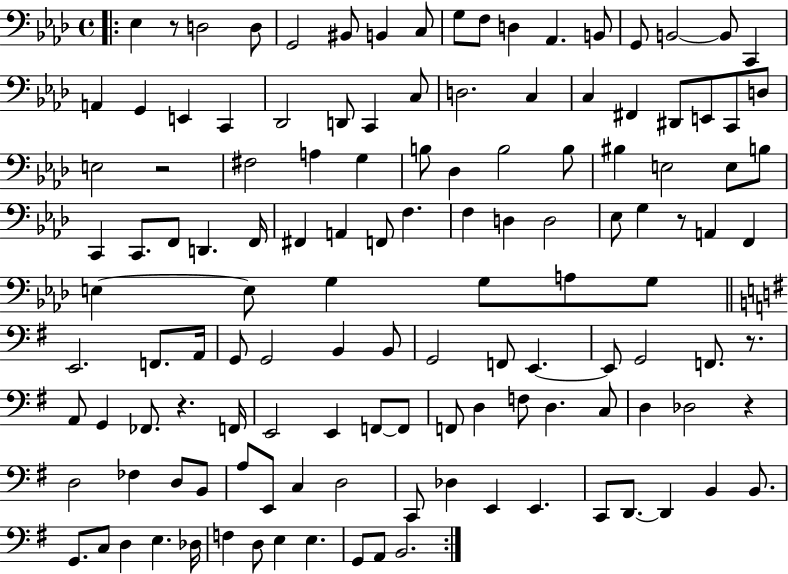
{
  \clef bass
  \time 4/4
  \defaultTimeSignature
  \key aes \major
  \repeat volta 2 { \bar ".|:" ees4 r8 d2 d8 | g,2 bis,8 b,4 c8 | g8 f8 d4 aes,4. b,8 | g,8 b,2~ b,8 c,4 | \break a,4 g,4 e,4 c,4 | des,2 d,8 c,4 c8 | d2. c4 | c4 fis,4 dis,8 e,8 c,8 d8 | \break e2 r2 | fis2 a4 g4 | b8 des4 b2 b8 | bis4 e2 e8 b8 | \break c,4 c,8. f,8 d,4. f,16 | fis,4 a,4 f,8 f4. | f4 d4 d2 | ees8 g4 r8 a,4 f,4 | \break e4~ e8 g4 g8 a8 g8 | \bar "||" \break \key e \minor e,2. f,8. a,16 | g,8 g,2 b,4 b,8 | g,2 f,8 e,4.~ | e,8 g,2 f,8. r8. | \break a,8 g,4 fes,8. r4. f,16 | e,2 e,4 f,8~ f,8 | f,8 d4 f8 d4. c8 | d4 des2 r4 | \break d2 fes4 d8 b,8 | a8 e,8 c4 d2 | c,8 des4 e,4 e,4. | c,8 d,8.~ d,4 b,4 b,8. | \break g,8. c8 d4 e4. des16 | f4 d8 e4 e4. | g,8 a,8 b,2. | }
}